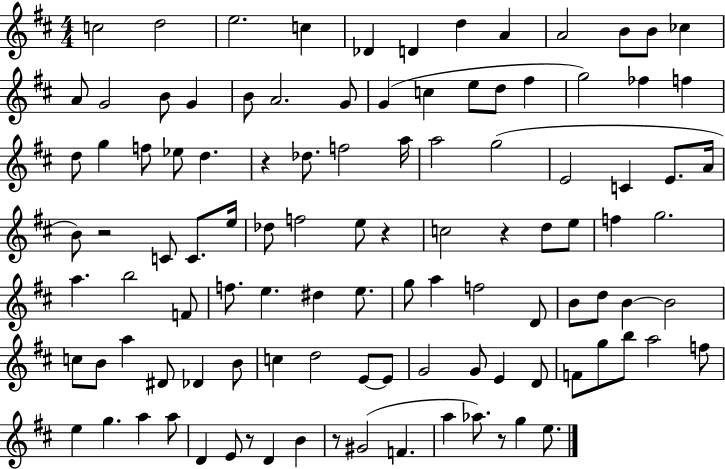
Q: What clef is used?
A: treble